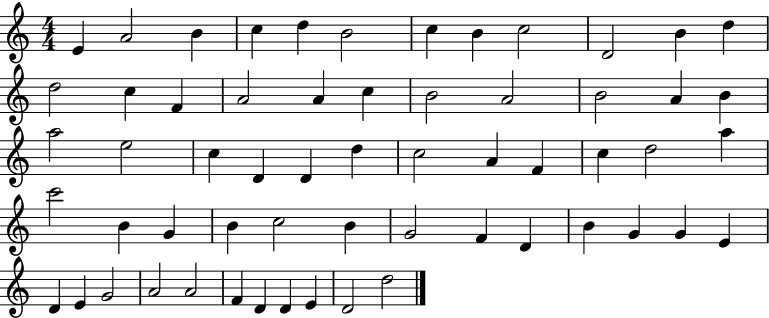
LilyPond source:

{
  \clef treble
  \numericTimeSignature
  \time 4/4
  \key c \major
  e'4 a'2 b'4 | c''4 d''4 b'2 | c''4 b'4 c''2 | d'2 b'4 d''4 | \break d''2 c''4 f'4 | a'2 a'4 c''4 | b'2 a'2 | b'2 a'4 b'4 | \break a''2 e''2 | c''4 d'4 d'4 d''4 | c''2 a'4 f'4 | c''4 d''2 a''4 | \break c'''2 b'4 g'4 | b'4 c''2 b'4 | g'2 f'4 d'4 | b'4 g'4 g'4 e'4 | \break d'4 e'4 g'2 | a'2 a'2 | f'4 d'4 d'4 e'4 | d'2 d''2 | \break \bar "|."
}